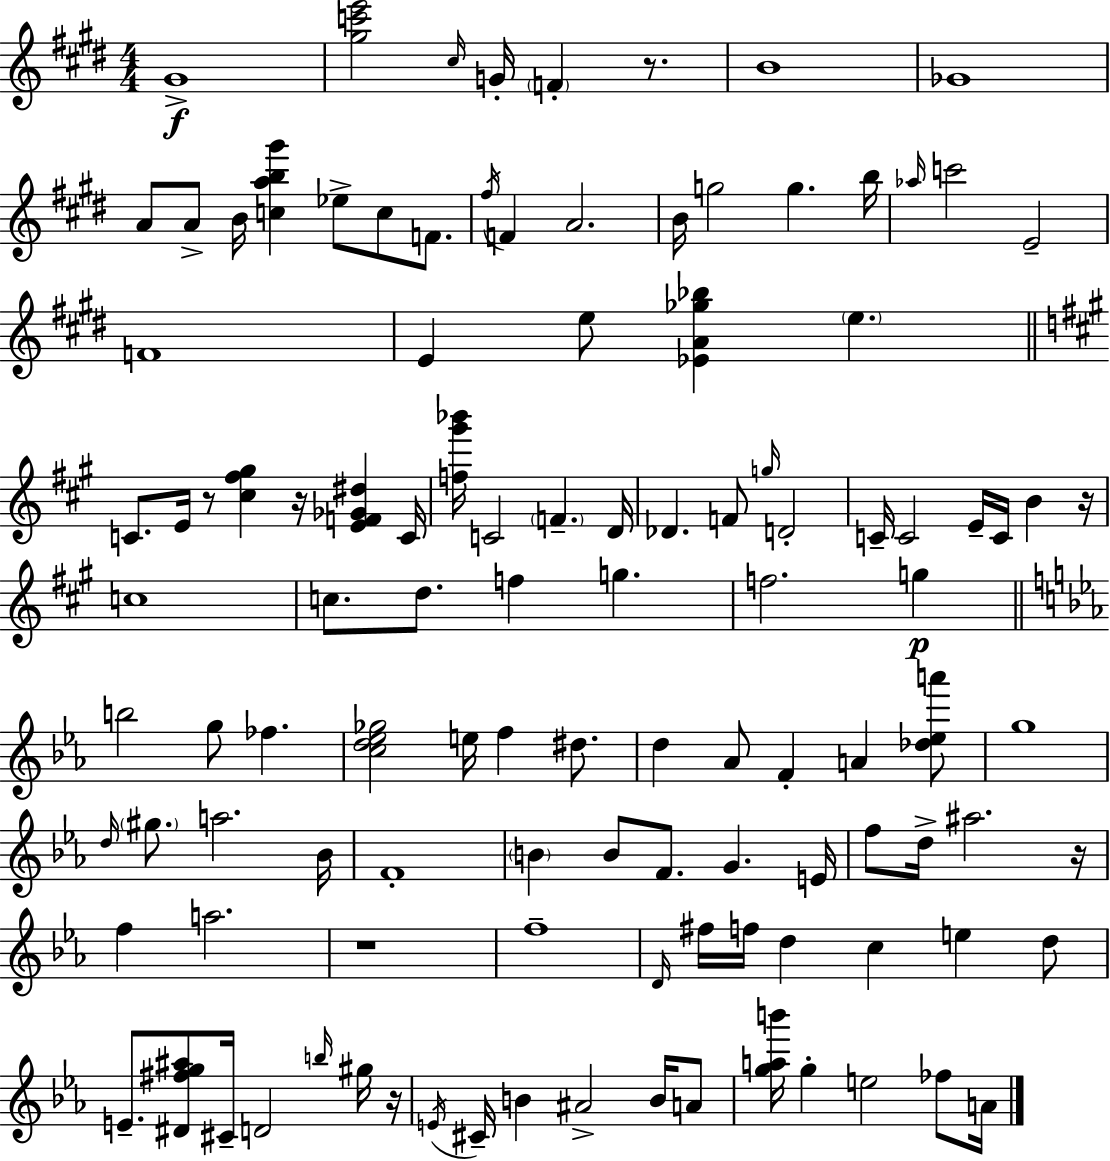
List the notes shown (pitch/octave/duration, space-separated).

G#4/w [G#5,C6,E6]/h {C#5/s} G4/s F4/q R/e. B4/w Gb4/w A4/e A4/e B4/s [C5,A5,B5,G#6]/q Eb5/e C5/e F4/e. {F#5/s} F4/q A4/h. B4/s G5/h G5/q. B5/s {Ab5/s} C6/h E4/h F4/w E4/q E5/e [Eb4,A4,Gb5,Bb5]/q E5/q. C4/e. E4/s R/e [C#5,F#5,G#5]/q R/s [E4,F4,Gb4,D#5]/q C4/s [F5,G#6,Bb6]/s C4/h F4/q. D4/s Db4/q. F4/e {G5/s} D4/h C4/s C4/h E4/s C4/s B4/q R/s C5/w C5/e. D5/e. F5/q G5/q. F5/h. G5/q B5/h G5/e Fb5/q. [C5,D5,Eb5,Gb5]/h E5/s F5/q D#5/e. D5/q Ab4/e F4/q A4/q [Db5,Eb5,A6]/e G5/w {D5/s} G#5/e. A5/h. Bb4/s F4/w B4/q B4/e F4/e. G4/q. E4/s F5/e D5/s A#5/h. R/s F5/q A5/h. R/w F5/w {D4/s} F#5/s F5/s D5/q C5/q E5/q D5/e E4/e. [D#4,F#5,G5,A#5]/e C#4/s D4/h {B5/s} G#5/s R/s {E4/s} C#4/s B4/q A#4/h B4/s A4/e [G5,A5,B6]/s G5/q E5/h Fb5/e A4/s